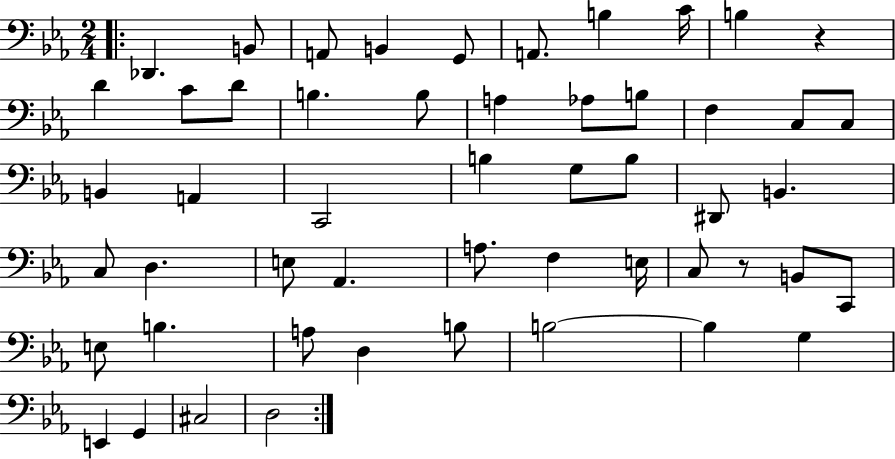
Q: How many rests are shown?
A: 2